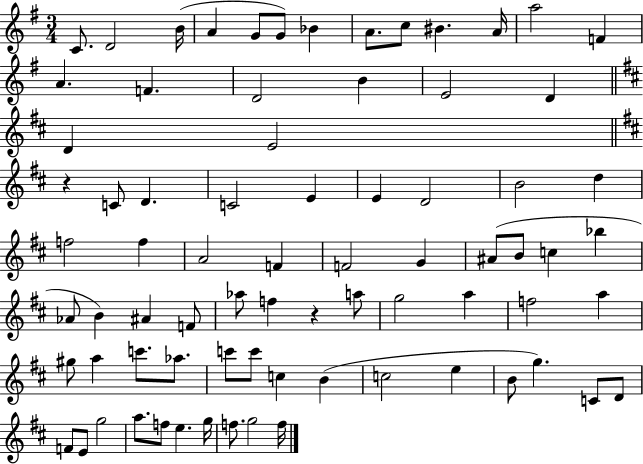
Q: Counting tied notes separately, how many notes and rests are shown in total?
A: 76